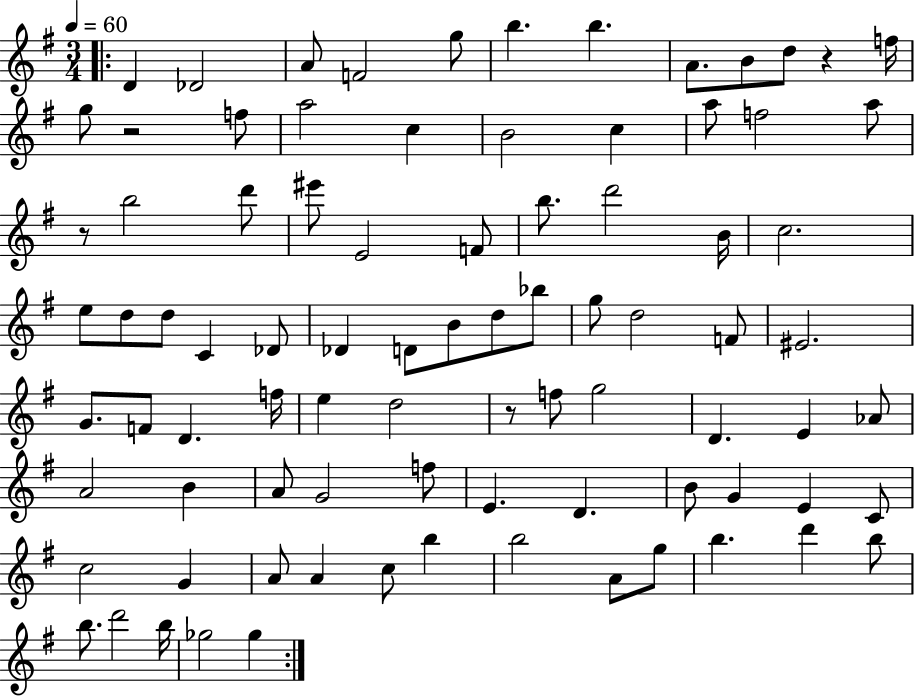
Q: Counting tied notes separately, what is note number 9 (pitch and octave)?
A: B4